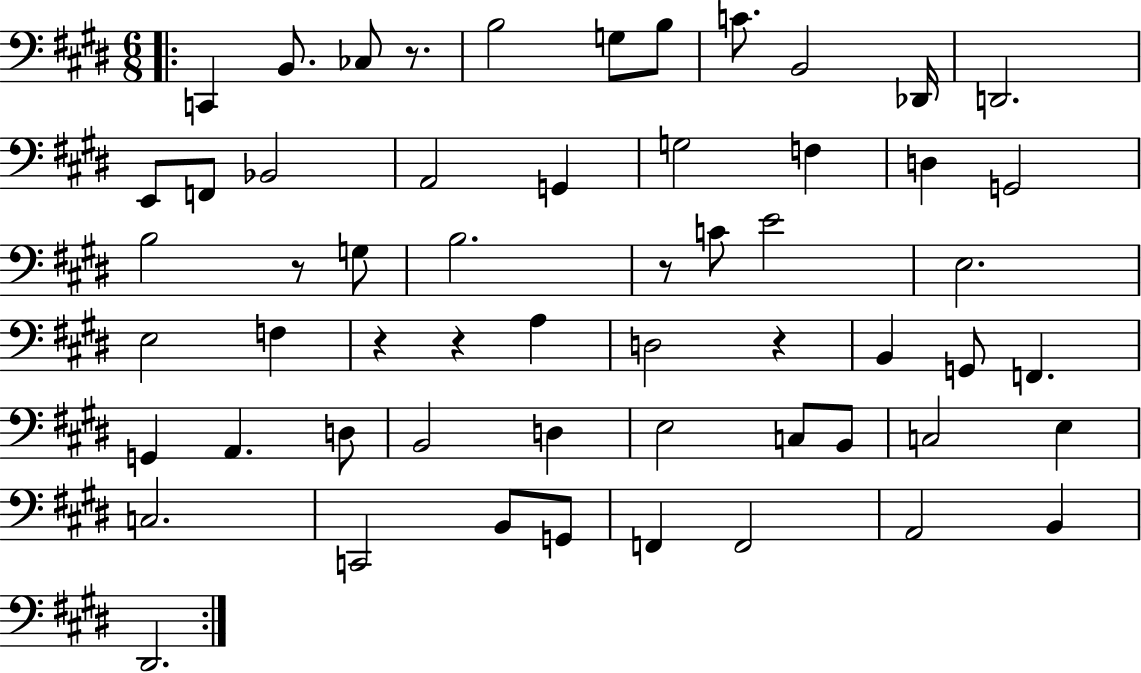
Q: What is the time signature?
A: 6/8